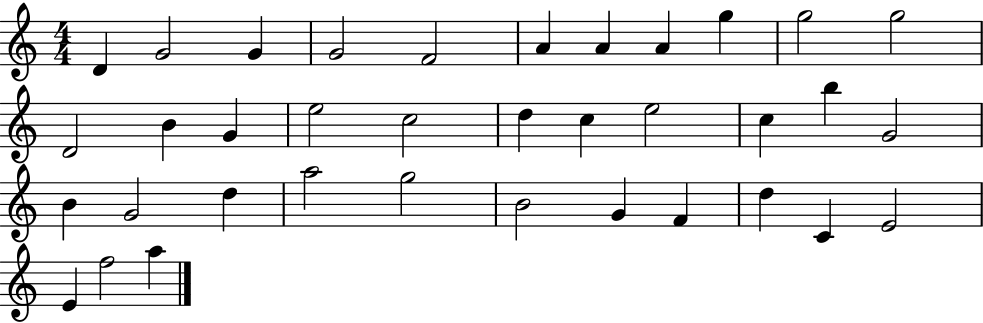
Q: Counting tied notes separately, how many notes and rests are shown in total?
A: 36